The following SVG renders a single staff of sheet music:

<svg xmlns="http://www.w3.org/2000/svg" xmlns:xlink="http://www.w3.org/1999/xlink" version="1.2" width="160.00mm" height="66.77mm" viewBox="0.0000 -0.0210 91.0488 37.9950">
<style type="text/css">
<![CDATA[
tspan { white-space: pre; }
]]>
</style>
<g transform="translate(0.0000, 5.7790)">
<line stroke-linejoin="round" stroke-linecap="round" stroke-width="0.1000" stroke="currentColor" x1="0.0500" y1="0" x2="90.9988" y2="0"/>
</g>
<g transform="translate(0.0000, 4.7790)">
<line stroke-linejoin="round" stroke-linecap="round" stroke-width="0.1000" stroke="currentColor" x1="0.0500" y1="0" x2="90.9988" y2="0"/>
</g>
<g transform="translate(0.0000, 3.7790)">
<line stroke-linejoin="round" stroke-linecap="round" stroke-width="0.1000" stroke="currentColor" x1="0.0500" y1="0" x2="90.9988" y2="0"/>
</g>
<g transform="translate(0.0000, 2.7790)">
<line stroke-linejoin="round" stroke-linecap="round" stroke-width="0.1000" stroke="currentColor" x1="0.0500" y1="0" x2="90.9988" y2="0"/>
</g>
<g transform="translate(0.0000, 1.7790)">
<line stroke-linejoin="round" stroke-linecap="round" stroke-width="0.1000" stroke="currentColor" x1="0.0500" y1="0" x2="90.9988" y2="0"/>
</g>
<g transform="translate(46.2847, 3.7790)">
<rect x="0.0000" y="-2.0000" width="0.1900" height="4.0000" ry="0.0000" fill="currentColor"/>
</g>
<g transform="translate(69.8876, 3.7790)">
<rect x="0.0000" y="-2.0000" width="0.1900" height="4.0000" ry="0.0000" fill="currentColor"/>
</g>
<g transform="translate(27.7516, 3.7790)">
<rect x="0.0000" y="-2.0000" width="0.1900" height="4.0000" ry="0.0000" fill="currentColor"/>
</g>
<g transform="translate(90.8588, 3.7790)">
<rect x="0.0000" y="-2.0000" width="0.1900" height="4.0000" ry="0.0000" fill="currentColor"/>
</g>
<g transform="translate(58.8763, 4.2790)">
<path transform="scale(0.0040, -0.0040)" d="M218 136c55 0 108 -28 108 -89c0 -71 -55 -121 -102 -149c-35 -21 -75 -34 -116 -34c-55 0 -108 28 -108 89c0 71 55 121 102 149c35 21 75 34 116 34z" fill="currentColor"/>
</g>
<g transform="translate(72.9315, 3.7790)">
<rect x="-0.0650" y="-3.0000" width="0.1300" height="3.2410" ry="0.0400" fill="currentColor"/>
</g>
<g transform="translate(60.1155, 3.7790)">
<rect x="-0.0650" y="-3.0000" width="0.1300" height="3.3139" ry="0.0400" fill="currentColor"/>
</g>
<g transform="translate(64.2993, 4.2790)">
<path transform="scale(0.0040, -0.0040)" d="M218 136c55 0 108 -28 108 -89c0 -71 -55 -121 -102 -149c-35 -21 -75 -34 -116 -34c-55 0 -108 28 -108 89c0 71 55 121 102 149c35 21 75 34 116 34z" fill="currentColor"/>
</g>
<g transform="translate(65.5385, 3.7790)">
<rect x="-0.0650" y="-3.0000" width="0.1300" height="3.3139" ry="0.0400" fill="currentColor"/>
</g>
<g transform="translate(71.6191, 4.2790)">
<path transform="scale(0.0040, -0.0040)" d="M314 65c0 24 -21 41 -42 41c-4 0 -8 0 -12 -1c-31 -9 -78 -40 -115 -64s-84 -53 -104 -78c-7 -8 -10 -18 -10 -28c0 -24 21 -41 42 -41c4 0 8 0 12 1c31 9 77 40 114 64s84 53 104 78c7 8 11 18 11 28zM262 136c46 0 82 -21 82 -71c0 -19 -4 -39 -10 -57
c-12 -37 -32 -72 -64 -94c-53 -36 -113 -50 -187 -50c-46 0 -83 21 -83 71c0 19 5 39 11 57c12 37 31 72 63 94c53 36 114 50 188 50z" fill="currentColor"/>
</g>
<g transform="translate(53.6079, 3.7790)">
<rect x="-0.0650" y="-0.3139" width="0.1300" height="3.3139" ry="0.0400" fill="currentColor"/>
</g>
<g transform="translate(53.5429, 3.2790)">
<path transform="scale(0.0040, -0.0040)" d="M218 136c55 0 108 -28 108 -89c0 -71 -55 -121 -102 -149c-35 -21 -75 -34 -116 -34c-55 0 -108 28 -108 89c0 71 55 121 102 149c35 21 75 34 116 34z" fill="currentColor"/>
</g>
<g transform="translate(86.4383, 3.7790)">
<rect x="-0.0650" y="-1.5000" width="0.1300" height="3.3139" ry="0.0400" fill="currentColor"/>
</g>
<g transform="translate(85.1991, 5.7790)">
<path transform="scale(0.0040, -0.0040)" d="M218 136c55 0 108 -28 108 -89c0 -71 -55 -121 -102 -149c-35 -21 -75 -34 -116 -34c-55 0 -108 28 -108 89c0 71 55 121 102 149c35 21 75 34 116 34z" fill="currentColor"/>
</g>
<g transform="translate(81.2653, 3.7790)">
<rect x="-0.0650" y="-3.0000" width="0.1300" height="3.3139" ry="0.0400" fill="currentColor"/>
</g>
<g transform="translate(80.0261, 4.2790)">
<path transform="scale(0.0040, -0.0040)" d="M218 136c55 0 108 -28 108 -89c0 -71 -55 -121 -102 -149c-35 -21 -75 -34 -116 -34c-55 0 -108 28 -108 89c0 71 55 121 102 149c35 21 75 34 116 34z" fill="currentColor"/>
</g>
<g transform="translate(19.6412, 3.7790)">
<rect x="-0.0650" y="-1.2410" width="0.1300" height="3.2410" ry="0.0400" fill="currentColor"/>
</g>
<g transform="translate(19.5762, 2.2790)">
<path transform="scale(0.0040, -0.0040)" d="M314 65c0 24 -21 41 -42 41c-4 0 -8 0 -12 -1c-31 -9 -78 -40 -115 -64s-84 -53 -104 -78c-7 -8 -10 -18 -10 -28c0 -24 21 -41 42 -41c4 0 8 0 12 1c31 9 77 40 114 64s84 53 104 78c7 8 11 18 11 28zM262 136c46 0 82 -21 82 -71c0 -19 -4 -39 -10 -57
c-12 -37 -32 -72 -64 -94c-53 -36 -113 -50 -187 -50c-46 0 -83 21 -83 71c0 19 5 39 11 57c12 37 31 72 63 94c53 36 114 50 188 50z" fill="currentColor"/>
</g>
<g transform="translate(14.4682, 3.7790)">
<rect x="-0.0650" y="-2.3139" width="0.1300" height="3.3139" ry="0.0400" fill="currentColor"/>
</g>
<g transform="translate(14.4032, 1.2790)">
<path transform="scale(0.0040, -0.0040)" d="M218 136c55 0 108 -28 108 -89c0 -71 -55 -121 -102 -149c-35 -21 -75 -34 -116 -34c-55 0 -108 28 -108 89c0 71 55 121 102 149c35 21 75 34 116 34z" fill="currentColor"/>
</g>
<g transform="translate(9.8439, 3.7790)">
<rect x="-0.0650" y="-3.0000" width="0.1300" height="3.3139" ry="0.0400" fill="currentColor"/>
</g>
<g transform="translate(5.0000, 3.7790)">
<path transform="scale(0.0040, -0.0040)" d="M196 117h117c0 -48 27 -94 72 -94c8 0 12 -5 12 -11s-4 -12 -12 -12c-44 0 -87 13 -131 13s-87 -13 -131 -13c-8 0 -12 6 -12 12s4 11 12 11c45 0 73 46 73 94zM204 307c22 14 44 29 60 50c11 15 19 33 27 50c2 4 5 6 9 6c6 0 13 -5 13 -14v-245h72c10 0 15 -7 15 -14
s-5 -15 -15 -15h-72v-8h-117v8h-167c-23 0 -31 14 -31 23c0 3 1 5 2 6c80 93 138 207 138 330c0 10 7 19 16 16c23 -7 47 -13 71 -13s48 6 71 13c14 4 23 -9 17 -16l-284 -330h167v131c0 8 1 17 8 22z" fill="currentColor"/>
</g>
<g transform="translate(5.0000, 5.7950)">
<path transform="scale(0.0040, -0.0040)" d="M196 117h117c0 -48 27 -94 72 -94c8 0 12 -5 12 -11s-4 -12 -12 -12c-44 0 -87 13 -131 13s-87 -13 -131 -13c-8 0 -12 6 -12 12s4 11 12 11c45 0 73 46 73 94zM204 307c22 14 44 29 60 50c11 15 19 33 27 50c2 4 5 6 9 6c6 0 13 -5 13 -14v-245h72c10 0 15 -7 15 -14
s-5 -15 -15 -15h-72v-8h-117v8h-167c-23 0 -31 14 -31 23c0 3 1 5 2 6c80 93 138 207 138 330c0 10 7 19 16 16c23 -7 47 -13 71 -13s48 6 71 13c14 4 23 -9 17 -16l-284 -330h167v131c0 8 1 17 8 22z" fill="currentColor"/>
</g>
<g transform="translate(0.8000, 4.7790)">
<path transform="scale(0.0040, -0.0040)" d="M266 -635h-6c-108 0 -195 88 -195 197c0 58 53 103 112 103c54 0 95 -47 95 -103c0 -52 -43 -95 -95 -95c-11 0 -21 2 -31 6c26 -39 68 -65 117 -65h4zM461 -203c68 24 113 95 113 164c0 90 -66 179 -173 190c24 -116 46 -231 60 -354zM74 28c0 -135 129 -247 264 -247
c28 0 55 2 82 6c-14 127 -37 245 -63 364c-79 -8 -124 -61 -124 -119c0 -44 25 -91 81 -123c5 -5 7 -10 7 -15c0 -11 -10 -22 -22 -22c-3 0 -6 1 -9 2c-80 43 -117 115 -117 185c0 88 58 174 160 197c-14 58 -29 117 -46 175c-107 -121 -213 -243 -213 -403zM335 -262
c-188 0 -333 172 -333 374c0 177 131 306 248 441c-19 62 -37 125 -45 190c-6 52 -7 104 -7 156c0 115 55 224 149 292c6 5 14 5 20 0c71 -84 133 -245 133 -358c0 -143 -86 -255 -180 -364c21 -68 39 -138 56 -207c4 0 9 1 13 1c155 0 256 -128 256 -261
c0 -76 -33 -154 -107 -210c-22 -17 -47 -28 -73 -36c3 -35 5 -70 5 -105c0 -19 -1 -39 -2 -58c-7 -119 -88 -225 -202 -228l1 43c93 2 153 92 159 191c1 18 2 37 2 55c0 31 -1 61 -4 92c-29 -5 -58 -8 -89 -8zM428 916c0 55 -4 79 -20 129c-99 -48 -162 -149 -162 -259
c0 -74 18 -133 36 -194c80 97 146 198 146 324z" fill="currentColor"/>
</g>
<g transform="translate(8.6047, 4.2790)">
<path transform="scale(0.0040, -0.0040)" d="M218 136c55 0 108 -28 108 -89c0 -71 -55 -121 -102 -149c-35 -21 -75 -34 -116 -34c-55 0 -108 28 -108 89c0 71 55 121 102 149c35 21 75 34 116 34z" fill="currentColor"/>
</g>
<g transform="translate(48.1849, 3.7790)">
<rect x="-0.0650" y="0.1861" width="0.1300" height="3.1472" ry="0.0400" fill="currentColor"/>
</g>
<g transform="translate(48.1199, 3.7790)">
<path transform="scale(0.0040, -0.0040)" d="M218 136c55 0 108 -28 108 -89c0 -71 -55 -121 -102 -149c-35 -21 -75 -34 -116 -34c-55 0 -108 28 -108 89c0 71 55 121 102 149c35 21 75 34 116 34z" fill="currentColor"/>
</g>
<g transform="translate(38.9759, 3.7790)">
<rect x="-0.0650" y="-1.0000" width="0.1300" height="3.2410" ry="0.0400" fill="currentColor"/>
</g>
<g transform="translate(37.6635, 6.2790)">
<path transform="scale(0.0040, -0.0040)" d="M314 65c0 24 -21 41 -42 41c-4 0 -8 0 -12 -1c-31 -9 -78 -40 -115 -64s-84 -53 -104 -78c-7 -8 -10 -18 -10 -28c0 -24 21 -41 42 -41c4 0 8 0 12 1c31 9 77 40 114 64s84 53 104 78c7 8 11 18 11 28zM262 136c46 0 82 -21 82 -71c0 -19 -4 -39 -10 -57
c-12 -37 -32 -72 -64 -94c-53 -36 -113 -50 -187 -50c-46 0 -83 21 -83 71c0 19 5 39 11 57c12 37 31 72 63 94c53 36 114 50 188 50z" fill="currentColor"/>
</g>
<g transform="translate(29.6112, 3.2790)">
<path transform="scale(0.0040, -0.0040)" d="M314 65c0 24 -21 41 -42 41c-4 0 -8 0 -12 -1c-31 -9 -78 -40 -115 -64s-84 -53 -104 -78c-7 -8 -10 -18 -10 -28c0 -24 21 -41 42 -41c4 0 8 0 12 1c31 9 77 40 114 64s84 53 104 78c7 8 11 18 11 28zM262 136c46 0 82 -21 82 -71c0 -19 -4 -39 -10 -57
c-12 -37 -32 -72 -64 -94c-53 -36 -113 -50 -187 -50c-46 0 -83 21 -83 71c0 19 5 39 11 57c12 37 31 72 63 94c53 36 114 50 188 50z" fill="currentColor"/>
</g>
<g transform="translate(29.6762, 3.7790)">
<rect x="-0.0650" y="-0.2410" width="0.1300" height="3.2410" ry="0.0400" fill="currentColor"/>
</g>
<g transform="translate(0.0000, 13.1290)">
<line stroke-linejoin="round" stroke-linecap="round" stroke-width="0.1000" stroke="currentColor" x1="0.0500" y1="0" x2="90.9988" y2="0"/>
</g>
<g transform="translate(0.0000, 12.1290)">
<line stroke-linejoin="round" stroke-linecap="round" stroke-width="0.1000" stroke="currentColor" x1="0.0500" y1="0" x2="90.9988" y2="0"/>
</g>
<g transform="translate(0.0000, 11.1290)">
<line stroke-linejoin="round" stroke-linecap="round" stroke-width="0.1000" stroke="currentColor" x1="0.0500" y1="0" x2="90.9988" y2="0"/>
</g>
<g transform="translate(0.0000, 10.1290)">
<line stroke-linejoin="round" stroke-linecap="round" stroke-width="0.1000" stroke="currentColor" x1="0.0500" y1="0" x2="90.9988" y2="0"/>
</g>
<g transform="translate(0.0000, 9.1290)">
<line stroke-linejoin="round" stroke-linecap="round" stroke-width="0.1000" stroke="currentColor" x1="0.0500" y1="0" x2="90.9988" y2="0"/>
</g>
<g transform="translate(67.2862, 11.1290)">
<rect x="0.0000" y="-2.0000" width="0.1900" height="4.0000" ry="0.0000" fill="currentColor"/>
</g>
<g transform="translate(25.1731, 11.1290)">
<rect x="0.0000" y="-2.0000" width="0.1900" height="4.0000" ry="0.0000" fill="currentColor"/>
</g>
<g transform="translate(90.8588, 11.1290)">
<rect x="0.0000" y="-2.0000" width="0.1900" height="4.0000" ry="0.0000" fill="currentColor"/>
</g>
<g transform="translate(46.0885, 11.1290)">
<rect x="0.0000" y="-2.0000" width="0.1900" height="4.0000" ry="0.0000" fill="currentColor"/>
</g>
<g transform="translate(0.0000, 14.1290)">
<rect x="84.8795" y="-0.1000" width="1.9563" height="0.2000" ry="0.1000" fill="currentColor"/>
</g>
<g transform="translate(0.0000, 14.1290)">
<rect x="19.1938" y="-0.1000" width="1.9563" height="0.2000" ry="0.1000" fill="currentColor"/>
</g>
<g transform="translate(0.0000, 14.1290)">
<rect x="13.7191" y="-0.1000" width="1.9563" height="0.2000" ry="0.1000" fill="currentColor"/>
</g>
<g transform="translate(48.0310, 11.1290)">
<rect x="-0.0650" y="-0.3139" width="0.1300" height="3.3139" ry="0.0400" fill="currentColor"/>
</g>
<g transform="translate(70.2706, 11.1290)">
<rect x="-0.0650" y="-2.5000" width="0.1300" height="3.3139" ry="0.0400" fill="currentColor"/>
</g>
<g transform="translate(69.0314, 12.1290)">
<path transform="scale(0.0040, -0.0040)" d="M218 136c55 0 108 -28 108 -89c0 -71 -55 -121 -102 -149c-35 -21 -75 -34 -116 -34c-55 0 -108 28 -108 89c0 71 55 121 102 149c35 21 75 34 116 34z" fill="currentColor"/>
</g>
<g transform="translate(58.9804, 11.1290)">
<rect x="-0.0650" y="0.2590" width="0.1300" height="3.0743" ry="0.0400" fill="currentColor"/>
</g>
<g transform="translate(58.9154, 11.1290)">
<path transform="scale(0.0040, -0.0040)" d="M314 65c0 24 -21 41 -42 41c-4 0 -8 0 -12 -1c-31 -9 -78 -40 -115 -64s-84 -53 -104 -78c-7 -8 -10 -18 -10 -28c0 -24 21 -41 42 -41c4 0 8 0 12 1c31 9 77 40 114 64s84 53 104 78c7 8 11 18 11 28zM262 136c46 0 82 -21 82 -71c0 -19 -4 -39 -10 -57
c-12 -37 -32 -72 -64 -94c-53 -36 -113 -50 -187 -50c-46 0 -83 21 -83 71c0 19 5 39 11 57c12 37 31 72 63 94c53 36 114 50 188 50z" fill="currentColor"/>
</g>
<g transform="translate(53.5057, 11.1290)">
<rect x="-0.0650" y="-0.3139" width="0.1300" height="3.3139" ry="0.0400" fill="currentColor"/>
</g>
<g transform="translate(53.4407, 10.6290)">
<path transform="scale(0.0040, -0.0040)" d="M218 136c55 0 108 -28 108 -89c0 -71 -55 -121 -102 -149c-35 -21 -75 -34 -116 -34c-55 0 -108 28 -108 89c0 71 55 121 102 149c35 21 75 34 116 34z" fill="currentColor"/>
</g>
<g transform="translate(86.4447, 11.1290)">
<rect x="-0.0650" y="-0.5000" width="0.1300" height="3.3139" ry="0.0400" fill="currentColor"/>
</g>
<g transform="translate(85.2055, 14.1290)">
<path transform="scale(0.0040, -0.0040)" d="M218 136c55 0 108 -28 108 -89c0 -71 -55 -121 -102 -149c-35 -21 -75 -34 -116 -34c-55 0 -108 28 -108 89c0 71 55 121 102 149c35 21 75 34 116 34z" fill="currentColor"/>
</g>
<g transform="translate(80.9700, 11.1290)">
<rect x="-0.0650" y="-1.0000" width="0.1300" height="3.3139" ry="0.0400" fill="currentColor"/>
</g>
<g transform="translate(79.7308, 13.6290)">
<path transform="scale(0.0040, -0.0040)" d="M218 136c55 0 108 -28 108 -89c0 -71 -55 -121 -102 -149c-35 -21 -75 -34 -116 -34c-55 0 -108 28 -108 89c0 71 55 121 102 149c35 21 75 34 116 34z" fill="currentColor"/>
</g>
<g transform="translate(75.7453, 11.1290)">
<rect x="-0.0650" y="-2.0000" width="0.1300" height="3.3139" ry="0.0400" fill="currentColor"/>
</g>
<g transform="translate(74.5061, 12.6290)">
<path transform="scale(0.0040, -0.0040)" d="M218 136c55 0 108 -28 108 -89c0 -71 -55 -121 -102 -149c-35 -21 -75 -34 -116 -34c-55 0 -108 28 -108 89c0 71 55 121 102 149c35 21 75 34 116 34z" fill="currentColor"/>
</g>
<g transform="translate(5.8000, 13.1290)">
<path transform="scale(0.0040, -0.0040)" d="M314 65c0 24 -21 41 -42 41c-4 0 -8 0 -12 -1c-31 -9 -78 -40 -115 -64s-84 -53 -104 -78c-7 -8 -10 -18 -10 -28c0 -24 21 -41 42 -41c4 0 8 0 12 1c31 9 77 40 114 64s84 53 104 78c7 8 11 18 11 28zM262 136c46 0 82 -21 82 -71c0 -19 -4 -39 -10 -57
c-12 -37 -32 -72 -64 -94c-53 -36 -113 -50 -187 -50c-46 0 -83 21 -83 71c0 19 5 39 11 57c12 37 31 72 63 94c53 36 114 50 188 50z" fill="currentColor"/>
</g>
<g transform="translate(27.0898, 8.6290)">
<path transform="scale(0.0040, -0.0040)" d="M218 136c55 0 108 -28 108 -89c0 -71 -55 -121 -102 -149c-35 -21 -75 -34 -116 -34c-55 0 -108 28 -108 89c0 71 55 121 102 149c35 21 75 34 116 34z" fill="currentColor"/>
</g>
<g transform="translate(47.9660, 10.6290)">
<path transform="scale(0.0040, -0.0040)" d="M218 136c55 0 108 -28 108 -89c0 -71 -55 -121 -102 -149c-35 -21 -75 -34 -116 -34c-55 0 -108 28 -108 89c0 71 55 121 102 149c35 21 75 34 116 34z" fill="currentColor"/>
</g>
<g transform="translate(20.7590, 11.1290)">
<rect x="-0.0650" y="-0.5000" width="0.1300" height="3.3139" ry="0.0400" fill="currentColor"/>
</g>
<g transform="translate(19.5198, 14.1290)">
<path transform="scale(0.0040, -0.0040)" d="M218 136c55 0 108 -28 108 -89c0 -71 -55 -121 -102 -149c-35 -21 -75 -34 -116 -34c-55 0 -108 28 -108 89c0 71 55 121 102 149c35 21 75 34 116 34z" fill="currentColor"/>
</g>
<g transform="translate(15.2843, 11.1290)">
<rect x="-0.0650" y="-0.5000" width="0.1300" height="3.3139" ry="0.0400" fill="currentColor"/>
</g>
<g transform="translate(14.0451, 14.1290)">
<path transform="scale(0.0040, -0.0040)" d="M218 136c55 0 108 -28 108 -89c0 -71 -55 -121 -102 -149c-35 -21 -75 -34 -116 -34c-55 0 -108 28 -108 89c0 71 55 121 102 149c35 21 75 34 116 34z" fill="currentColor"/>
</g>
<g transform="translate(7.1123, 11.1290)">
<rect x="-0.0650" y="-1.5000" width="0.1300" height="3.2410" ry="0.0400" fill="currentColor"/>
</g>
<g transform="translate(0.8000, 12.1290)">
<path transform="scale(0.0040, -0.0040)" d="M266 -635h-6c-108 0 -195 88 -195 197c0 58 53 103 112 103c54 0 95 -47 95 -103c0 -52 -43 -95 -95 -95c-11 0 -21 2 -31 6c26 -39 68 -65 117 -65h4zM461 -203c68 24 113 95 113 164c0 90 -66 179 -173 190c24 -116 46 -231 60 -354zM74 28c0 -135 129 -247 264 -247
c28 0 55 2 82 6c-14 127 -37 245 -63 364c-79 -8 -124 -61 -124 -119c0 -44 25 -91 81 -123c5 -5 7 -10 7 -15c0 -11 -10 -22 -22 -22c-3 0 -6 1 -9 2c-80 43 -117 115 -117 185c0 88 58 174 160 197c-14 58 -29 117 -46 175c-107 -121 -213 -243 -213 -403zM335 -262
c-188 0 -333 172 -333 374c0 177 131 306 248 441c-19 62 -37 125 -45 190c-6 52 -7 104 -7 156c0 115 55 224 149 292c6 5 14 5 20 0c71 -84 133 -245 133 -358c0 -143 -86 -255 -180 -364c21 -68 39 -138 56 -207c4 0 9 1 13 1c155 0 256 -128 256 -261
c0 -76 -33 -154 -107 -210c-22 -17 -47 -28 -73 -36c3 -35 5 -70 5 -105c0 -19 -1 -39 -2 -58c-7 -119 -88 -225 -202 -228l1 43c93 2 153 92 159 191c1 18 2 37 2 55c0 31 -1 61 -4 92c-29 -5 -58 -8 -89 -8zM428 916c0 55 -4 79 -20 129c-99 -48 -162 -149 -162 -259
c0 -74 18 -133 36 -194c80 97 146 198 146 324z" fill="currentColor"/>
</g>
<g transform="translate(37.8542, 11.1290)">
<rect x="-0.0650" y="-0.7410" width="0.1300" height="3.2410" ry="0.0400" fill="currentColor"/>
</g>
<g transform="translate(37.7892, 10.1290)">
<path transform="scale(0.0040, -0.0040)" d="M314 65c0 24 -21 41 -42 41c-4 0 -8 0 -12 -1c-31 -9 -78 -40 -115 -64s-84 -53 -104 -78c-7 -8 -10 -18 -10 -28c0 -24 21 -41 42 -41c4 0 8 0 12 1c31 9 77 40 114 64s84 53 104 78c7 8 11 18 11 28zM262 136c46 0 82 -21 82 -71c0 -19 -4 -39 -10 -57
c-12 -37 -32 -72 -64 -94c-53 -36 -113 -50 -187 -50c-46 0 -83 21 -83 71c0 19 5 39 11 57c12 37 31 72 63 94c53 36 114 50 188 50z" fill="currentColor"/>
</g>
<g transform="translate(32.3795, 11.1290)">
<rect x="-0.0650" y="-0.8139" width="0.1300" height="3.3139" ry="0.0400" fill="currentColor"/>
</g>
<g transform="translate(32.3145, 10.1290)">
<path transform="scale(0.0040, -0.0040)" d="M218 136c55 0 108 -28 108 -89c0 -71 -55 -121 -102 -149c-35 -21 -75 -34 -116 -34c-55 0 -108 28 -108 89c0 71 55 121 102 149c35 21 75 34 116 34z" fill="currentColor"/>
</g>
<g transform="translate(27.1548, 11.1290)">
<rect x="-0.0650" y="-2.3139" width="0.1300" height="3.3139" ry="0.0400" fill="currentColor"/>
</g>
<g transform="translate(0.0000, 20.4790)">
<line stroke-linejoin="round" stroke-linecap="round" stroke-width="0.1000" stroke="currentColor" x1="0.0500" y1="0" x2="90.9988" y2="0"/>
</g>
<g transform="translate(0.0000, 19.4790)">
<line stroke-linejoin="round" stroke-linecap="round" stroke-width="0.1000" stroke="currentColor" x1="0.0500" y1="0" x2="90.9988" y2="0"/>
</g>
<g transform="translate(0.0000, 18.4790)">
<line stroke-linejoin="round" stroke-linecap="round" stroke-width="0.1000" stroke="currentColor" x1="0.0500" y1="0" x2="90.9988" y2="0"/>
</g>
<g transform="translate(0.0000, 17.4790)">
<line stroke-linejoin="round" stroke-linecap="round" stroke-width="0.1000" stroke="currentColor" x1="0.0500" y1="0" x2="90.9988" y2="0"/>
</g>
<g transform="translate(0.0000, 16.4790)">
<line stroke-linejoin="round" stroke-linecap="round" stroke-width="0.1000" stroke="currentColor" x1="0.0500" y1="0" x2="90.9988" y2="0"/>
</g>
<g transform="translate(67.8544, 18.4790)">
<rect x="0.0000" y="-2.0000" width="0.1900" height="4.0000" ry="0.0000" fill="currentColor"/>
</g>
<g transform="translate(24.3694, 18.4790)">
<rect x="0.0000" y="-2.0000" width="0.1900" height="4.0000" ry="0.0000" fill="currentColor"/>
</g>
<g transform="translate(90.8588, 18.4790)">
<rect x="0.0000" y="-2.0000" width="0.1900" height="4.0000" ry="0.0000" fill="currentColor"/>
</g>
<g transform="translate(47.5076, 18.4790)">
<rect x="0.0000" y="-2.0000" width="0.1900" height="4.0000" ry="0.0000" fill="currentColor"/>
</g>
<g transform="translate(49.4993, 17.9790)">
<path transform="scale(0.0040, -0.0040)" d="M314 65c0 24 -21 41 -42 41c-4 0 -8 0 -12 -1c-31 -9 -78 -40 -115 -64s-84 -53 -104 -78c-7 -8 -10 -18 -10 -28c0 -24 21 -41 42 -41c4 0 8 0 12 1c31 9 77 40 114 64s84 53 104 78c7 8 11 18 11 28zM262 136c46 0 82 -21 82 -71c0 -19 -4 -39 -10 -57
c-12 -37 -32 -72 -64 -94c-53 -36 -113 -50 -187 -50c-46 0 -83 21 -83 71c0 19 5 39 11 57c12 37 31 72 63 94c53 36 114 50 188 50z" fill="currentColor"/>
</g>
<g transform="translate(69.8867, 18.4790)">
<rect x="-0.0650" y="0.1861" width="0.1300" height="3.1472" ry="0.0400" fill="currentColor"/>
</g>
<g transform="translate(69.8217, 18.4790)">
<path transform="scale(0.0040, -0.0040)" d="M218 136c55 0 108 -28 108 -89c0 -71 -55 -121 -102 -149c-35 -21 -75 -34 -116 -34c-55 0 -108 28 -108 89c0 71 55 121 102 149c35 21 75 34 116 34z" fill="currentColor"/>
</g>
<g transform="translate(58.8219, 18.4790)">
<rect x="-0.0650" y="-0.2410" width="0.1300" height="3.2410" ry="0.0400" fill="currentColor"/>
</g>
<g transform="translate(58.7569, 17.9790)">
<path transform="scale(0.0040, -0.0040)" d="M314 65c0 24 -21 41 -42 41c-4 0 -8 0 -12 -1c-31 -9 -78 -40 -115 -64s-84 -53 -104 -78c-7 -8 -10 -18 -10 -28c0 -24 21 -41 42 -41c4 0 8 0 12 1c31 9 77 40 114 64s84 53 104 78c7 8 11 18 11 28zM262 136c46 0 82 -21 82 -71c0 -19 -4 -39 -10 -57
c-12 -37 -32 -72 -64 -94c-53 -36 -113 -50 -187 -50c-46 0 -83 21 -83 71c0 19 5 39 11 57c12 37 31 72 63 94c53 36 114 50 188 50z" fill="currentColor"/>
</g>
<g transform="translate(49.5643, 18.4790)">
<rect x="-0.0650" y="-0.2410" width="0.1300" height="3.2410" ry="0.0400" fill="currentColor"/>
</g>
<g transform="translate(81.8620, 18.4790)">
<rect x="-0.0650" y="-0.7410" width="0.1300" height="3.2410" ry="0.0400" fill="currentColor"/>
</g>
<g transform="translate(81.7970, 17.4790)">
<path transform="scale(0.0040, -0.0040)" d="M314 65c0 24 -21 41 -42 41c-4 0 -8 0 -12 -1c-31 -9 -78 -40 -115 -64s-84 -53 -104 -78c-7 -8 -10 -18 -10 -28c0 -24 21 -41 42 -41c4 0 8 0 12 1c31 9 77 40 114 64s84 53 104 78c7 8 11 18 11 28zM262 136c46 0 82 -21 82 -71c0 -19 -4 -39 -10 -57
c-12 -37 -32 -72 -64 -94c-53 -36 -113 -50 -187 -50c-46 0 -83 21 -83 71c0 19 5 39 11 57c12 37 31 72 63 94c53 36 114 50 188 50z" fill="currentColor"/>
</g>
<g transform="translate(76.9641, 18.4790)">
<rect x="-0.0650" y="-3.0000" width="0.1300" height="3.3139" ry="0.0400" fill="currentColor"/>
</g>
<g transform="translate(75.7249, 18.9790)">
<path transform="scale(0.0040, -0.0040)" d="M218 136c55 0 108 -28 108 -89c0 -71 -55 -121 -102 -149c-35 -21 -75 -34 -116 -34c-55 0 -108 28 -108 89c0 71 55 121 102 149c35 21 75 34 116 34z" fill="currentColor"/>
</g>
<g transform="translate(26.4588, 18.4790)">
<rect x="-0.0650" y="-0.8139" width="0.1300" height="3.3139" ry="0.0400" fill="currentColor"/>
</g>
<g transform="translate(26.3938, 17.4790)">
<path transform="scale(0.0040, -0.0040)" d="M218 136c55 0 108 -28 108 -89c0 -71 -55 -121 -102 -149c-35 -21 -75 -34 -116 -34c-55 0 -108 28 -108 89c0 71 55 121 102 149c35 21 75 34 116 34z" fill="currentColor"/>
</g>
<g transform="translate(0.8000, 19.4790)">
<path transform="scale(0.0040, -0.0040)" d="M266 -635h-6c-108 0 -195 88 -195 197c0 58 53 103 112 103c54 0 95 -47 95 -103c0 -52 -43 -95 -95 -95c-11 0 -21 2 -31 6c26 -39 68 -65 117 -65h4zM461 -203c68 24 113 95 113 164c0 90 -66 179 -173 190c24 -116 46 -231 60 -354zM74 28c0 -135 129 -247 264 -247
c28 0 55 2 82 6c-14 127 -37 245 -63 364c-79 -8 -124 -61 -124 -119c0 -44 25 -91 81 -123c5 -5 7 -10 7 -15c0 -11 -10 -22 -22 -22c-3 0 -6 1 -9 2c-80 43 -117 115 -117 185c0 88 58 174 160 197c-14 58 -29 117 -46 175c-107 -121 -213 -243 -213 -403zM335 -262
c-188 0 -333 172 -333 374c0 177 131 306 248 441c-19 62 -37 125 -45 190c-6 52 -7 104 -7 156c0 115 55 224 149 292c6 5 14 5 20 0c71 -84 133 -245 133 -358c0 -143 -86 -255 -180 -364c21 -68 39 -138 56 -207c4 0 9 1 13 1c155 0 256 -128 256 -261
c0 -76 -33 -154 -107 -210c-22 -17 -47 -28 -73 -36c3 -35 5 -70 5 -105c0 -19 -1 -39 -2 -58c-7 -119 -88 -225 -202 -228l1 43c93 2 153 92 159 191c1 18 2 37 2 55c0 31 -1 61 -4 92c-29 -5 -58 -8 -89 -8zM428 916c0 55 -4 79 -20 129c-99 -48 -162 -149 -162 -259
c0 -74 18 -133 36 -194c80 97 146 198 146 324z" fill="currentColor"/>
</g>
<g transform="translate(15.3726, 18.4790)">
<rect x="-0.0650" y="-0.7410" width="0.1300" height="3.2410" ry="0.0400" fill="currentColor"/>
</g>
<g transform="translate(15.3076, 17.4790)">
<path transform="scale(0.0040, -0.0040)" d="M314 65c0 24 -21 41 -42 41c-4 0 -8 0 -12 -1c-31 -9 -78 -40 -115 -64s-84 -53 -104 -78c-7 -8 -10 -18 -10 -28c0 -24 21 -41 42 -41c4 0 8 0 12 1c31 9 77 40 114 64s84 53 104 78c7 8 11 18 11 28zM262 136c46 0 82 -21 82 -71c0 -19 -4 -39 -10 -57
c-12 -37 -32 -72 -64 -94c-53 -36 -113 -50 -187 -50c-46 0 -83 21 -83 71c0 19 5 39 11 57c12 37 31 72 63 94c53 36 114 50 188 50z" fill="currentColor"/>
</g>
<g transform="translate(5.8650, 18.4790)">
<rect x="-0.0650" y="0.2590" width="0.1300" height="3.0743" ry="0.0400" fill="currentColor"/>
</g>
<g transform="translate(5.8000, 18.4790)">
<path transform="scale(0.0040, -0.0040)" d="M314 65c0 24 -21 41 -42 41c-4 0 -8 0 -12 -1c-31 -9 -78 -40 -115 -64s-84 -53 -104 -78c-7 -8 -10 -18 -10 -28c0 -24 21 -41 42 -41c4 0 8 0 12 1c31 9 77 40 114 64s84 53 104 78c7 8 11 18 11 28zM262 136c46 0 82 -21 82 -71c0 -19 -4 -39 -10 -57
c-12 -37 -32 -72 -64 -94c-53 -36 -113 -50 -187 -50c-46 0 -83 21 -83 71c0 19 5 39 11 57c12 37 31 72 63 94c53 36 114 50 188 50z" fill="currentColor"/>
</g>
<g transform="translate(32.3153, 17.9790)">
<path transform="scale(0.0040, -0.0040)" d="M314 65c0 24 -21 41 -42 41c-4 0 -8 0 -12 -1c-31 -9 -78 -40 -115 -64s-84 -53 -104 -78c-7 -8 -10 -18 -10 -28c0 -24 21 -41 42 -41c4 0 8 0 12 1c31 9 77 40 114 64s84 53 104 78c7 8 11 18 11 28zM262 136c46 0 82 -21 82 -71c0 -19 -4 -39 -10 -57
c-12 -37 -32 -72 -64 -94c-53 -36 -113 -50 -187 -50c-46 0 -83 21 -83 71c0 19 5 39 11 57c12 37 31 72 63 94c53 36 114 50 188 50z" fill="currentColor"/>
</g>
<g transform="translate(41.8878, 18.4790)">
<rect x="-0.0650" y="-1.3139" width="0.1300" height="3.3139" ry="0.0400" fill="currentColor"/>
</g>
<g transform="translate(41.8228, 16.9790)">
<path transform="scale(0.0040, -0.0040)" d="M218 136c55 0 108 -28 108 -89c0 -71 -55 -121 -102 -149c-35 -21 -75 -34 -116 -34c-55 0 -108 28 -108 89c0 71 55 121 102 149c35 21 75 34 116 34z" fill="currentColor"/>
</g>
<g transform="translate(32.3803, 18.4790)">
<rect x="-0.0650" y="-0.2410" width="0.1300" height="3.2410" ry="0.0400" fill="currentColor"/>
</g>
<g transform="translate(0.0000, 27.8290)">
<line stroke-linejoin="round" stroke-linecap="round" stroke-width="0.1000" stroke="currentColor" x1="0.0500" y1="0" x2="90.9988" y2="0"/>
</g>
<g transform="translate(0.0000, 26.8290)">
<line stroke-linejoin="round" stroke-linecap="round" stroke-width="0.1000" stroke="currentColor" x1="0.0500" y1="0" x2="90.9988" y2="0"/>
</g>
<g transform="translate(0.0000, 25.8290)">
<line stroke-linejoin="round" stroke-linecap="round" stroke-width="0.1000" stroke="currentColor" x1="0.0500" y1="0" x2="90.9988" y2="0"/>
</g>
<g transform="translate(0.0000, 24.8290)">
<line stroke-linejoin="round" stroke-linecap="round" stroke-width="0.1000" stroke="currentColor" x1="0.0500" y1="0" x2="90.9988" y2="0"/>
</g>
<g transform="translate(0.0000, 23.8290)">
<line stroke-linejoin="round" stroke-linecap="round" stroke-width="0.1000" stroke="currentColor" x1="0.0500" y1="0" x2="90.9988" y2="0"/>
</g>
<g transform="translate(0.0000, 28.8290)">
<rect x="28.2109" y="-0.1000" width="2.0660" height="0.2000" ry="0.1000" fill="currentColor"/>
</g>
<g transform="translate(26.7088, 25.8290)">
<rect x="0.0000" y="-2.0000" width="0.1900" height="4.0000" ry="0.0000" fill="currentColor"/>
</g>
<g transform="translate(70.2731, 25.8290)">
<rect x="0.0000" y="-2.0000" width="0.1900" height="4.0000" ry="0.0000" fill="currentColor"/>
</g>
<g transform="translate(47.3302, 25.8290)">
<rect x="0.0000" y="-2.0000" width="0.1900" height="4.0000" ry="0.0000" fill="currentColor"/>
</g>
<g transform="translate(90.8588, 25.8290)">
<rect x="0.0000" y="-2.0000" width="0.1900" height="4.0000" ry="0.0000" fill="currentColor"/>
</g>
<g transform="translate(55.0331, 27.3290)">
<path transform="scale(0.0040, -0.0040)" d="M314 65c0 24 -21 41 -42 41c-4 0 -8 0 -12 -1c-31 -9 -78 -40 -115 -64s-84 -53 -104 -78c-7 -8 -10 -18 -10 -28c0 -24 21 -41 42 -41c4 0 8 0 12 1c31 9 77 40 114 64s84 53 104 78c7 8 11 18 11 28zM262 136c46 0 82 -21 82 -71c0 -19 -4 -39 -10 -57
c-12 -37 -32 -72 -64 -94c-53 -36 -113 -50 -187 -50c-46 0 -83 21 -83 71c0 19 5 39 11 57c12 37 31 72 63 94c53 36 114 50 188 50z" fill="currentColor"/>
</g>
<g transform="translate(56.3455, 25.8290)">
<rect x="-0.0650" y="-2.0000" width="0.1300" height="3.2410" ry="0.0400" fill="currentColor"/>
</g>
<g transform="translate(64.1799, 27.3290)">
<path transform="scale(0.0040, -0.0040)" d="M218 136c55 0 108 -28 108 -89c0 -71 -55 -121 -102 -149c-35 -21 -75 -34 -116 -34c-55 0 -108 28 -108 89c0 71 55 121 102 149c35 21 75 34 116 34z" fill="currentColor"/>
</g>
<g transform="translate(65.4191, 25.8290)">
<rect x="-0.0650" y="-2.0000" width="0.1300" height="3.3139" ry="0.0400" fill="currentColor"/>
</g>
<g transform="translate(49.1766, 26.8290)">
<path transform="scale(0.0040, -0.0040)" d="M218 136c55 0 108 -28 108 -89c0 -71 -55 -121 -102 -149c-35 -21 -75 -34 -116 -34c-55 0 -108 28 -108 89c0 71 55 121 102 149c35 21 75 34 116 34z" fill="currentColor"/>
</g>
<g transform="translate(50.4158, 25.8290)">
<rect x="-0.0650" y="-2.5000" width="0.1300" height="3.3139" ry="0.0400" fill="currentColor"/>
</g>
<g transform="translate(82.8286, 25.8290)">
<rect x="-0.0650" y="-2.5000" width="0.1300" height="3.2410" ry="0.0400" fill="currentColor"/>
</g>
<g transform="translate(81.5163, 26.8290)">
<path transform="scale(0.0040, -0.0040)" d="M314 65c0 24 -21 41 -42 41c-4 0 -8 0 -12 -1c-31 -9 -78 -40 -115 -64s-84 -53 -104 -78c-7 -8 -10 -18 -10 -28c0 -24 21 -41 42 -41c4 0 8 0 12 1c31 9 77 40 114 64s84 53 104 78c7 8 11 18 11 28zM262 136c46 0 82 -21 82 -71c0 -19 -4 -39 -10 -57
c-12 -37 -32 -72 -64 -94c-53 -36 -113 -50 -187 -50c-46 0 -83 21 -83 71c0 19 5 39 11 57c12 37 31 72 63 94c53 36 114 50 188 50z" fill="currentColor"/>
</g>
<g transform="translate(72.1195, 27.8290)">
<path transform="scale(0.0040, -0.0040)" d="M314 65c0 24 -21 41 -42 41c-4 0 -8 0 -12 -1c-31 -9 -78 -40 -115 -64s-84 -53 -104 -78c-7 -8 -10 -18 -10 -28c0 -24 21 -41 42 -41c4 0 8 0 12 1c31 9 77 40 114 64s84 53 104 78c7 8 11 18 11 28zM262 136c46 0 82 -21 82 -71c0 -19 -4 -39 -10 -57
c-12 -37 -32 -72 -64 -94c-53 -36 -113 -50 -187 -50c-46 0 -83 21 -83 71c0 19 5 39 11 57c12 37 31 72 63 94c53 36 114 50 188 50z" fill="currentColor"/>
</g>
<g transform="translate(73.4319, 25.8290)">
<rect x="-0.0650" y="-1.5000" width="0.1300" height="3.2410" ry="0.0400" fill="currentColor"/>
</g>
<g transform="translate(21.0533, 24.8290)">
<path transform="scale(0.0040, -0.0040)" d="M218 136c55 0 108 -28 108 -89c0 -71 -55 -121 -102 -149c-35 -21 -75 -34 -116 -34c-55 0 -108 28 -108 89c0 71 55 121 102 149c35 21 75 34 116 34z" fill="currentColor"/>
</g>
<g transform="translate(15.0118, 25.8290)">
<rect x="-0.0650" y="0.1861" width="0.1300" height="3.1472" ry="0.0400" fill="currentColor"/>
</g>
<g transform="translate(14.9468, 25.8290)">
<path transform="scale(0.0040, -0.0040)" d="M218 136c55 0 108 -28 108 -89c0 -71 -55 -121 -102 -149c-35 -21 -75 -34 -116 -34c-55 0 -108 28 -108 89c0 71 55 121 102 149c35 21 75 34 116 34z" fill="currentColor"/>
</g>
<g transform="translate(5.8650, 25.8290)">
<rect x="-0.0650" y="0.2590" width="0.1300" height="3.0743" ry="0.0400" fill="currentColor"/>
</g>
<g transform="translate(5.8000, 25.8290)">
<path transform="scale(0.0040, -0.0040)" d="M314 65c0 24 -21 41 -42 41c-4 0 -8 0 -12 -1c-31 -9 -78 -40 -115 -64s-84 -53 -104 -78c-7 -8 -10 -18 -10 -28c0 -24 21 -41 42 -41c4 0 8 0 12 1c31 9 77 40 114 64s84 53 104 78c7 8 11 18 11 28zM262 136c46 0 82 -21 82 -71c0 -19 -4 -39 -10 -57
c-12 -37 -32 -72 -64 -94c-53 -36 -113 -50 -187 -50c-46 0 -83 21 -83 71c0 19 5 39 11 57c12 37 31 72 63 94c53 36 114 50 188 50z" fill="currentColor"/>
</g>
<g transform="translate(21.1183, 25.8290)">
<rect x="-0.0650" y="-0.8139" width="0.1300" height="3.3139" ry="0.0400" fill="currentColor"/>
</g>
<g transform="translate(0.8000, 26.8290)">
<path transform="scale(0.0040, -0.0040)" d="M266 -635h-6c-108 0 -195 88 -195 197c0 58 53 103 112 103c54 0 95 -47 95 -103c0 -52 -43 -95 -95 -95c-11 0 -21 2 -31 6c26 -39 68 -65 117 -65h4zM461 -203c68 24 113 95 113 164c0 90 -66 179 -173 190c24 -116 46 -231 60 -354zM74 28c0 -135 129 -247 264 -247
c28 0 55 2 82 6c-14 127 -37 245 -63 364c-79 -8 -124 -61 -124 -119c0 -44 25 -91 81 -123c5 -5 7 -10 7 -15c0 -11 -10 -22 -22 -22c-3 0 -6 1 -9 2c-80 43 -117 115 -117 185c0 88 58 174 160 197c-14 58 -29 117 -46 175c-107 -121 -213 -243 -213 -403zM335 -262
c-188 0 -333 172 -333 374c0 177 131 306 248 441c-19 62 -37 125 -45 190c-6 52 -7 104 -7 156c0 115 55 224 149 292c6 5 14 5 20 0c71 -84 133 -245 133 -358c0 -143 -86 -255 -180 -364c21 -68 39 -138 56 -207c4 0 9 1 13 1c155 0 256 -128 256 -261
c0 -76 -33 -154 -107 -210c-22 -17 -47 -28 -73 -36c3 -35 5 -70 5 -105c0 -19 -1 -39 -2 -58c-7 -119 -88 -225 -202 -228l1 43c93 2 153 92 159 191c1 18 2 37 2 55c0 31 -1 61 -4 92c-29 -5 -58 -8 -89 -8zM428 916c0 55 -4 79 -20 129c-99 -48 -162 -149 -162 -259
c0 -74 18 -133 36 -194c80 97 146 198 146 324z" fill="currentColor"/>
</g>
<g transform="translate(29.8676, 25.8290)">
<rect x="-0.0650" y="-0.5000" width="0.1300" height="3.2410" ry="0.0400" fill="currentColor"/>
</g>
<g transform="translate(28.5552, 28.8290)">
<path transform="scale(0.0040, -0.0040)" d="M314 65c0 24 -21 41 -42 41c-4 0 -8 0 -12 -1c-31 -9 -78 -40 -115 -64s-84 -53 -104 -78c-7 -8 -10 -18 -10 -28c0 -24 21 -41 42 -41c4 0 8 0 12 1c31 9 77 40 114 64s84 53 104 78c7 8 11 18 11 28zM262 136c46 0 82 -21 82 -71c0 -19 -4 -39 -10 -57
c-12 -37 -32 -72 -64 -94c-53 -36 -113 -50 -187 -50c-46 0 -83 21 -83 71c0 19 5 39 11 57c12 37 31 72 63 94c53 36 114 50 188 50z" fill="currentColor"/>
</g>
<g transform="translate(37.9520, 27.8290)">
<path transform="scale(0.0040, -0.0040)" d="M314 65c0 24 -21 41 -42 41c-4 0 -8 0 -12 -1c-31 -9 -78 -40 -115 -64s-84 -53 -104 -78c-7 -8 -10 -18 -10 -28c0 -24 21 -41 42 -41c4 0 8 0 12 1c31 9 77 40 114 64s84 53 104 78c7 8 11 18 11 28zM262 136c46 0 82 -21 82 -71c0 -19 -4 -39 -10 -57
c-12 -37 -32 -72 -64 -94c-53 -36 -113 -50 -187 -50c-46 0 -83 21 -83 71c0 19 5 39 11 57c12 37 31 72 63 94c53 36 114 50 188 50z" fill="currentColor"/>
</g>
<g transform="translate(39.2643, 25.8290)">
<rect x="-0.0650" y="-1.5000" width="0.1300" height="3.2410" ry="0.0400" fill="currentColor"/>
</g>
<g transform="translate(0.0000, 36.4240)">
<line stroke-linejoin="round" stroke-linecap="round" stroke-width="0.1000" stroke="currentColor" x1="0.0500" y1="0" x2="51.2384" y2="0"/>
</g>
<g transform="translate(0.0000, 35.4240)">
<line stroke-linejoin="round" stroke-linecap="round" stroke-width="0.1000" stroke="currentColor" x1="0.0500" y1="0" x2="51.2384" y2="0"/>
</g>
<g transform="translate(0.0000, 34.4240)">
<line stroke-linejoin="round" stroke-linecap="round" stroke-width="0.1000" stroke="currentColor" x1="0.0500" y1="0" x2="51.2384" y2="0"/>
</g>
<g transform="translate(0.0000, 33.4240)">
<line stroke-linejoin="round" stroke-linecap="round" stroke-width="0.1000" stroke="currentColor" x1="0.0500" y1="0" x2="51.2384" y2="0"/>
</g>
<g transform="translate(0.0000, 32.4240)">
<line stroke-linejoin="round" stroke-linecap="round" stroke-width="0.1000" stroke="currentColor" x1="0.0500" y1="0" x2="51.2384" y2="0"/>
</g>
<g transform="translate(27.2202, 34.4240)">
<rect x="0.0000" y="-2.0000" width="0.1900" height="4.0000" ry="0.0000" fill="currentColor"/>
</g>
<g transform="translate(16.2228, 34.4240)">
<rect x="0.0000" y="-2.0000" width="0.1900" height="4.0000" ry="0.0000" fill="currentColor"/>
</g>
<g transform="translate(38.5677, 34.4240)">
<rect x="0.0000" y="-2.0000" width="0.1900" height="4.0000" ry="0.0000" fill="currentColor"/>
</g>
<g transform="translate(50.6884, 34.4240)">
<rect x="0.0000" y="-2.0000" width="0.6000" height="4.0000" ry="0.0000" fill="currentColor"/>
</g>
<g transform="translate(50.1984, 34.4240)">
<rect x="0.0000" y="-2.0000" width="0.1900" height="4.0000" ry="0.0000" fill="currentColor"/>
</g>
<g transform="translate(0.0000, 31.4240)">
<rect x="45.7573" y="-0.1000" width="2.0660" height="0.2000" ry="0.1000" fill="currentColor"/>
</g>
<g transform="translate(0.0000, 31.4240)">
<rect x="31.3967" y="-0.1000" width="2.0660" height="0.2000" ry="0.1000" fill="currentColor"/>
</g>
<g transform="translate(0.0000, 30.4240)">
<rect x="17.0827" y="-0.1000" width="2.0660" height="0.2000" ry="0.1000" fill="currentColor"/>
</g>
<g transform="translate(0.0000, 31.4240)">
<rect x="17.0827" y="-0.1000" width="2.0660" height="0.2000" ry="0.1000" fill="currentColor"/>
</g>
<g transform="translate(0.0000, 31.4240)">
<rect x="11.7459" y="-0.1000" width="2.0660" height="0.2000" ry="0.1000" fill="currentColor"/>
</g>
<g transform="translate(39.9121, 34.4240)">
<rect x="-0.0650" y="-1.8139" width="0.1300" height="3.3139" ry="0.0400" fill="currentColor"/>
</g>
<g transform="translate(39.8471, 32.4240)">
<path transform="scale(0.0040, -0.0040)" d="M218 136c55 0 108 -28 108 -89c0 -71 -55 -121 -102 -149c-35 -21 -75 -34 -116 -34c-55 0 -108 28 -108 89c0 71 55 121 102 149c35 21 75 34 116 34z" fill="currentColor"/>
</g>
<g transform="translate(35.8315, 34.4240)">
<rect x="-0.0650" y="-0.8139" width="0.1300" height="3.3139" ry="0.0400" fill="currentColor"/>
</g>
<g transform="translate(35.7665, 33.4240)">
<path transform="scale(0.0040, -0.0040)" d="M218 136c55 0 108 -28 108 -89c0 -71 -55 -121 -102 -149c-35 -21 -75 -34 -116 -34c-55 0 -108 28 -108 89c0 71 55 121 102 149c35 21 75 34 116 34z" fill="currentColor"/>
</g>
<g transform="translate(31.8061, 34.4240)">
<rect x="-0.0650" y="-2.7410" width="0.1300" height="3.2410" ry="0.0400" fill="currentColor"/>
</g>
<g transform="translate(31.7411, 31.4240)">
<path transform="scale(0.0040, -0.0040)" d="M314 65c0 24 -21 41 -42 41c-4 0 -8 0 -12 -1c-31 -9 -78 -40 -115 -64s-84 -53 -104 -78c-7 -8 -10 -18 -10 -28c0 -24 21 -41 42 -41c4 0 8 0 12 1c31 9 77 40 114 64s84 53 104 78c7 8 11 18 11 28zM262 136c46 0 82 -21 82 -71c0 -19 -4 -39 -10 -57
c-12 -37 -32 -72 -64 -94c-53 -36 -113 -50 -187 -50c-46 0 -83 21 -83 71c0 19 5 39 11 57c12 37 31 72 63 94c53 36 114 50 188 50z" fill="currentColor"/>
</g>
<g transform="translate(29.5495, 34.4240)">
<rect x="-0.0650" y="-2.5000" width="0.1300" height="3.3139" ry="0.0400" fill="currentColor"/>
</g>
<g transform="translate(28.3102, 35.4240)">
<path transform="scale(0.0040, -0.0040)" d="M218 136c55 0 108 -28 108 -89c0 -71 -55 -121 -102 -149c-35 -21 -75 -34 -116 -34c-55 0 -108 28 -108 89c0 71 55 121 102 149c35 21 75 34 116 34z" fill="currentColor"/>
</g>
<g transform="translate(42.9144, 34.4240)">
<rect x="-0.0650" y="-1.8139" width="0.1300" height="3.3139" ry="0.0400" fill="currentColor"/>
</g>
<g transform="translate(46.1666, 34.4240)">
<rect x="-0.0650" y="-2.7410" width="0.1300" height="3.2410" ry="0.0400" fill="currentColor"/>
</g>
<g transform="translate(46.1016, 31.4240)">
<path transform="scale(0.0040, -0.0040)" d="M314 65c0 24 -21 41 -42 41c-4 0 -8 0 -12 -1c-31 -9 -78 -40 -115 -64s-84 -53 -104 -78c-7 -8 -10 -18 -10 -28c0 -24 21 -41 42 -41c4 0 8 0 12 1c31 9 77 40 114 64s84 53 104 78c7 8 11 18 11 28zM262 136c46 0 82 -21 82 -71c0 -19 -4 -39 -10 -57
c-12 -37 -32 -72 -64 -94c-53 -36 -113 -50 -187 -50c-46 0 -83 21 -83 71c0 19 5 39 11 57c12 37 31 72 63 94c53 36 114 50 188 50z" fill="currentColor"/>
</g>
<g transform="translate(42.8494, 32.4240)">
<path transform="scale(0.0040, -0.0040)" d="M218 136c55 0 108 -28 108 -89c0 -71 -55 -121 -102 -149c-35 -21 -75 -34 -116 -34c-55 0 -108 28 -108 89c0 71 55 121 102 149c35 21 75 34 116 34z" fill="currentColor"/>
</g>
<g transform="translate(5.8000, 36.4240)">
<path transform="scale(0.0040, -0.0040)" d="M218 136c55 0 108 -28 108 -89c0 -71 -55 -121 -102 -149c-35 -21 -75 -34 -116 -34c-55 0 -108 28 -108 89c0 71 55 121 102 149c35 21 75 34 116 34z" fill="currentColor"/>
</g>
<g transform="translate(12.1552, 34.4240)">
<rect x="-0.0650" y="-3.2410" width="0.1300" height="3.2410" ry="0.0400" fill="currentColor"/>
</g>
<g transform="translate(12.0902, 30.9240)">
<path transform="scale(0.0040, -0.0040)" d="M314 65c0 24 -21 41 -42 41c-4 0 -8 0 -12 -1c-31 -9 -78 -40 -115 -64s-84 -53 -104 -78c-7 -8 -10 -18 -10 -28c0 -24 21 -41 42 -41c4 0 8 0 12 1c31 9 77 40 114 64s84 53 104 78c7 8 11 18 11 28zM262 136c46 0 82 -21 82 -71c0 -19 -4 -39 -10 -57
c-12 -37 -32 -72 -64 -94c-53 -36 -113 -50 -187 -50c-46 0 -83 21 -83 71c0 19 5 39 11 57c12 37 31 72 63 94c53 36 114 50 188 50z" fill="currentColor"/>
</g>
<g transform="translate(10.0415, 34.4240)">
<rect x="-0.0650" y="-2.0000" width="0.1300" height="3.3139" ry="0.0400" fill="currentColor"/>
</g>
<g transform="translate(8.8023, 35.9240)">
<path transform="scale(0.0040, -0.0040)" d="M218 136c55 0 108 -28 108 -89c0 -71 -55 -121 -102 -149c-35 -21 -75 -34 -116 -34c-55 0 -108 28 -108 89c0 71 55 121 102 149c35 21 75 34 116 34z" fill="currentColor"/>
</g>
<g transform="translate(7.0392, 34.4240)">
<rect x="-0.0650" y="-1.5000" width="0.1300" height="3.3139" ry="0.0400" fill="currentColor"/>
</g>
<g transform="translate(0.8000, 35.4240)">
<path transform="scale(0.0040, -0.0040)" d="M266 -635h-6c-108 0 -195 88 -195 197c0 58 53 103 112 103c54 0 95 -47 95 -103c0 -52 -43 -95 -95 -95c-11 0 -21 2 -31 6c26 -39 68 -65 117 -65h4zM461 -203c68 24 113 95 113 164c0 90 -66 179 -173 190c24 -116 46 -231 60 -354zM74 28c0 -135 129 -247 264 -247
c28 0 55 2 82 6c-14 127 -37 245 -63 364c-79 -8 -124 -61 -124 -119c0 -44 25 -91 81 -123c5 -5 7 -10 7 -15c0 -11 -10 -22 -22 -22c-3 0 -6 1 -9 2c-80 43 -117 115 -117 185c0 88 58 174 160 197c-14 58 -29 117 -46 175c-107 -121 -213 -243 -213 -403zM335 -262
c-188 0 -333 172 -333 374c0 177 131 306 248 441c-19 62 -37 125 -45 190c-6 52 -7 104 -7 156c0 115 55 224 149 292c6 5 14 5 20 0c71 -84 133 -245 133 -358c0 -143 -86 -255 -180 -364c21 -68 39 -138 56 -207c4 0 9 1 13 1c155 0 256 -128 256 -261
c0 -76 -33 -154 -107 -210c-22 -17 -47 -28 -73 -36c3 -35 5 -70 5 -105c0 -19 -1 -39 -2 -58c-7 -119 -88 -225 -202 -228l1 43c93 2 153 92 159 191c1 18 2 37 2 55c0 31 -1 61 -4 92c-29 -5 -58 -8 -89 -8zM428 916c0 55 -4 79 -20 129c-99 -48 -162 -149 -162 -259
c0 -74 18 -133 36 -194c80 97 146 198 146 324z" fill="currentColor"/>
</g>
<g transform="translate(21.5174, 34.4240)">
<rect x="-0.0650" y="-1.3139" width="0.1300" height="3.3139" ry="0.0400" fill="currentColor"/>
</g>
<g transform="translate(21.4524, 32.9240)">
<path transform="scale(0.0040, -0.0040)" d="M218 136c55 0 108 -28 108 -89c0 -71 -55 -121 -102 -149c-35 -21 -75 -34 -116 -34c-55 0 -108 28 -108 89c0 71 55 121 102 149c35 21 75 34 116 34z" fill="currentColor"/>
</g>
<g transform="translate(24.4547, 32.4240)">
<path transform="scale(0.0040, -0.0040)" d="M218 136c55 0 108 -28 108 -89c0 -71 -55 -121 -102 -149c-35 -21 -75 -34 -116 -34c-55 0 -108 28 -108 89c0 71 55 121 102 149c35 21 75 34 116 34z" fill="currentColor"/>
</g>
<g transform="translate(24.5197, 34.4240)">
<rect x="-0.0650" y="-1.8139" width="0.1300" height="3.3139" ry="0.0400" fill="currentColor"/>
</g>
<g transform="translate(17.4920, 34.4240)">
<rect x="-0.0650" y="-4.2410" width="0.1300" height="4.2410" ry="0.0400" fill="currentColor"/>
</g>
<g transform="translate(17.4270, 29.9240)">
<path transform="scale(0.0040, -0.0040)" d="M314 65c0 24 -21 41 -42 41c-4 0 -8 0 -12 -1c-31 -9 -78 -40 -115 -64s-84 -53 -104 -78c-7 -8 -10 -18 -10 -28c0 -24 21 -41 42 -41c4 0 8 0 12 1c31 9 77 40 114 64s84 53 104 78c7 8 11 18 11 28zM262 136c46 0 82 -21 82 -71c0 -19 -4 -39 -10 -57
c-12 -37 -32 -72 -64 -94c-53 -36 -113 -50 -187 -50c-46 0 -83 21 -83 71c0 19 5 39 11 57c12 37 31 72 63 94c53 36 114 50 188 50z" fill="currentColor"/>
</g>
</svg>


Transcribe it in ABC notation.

X:1
T:
M:4/4
L:1/8
K:C
A2 g2 e4 | c4 D4 | B2 c2 A2 A2 | A4 A2 E2 |
E4 C2 C2 | g2 d2 d4 | c2 c2 B4 | G2 F2 D2 C2 |
B4 d4 | d2 c4 e2 | c4 c4 | B2 A2 d4 |
B4 B2 d2 | C4 E4 | G2 F4 F2 | E4 G4 |
E2 F2 b4 | d'4 e2 f2 | G2 a4 d2 | f2 f2 a4 |]